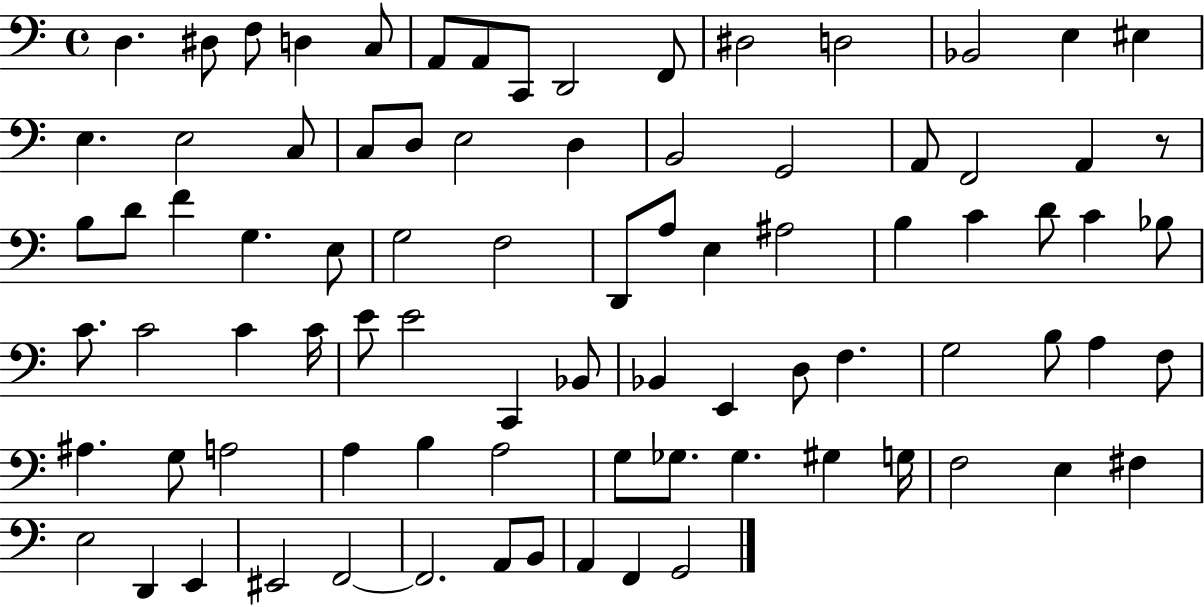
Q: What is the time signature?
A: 4/4